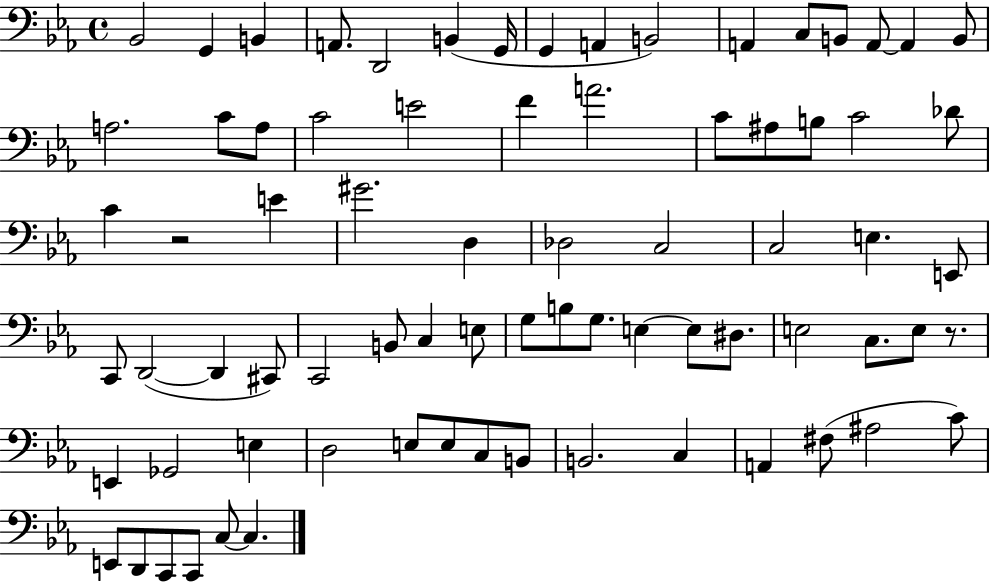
X:1
T:
M:C
L:1/8
K:Eb clef=bass
B,,4 G,,2 =B,,2 | =A,,3/2 D,,4 (=B,,2 G,,/2 | G,,2 =A,,2 =B,,4) | =A,,2 C, =B,, =A,,- =A,,2 =B,, |
=A,6 C =A, | C4 =E4 | F2 =A6 | C ^A, =B, C4 _D |
C2 z4 =E2 | ^G6 D,2 | _D,4 C,4 | C,4 =E,3 =E,, |
C,, (D,,4- D,,2 ^C,,) | C,,4 =B,, C,2 =E, | G, =B, G,3/2 =E,2- =E, ^D,3/2 | =E,4 C,3/2 =E, z3/2 |
=E,,2 _G,,4 =E,2 | D,4 =E, =E, C, =B,, | =B,,6 C,2 | =A,,2 (^F, ^A,4 C) |
=E,, D,, C,, C,, C,- C,3 |]